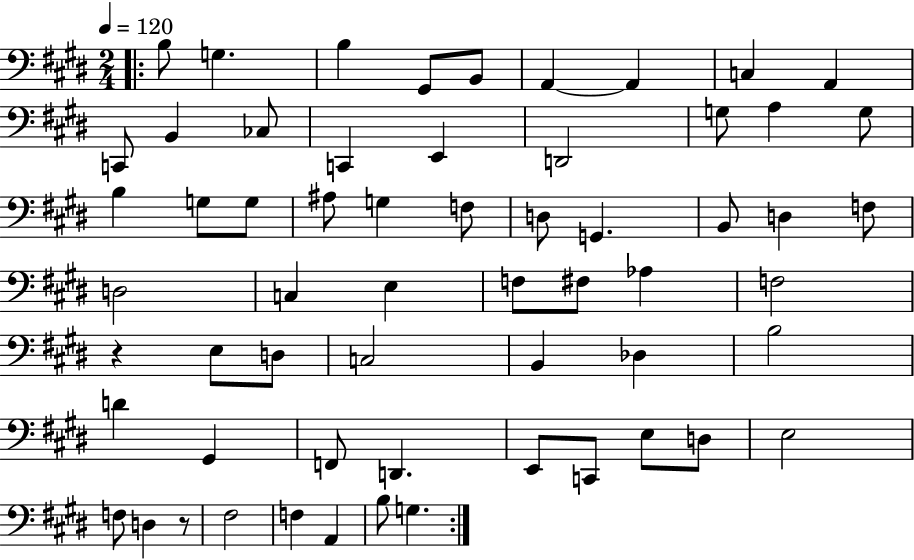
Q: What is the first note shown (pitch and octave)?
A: B3